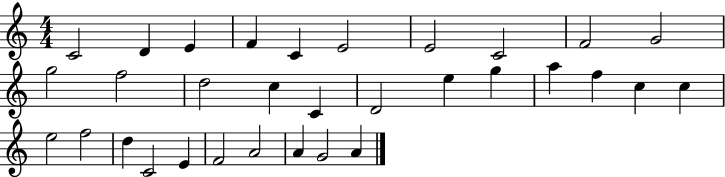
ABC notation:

X:1
T:
M:4/4
L:1/8
K:C
C4 D2 E2 | F2 C2 E4 | E4 C4 | F4 G4 |
g4 f4 | d4 c2 C2 | D4 e2 g2 | a2 f2 c2 c2 |
e4 f4 | d2 C4 E2 | F4 A4 | A2 G4 A2 |]